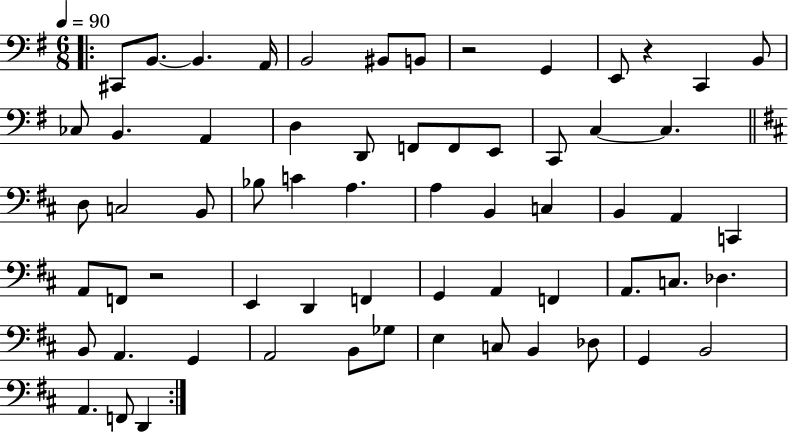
C#2/e B2/e. B2/q. A2/s B2/h B#2/e B2/e R/h G2/q E2/e R/q C2/q B2/e Cb3/e B2/q. A2/q D3/q D2/e F2/e F2/e E2/e C2/e C3/q C3/q. D3/e C3/h B2/e Bb3/e C4/q A3/q. A3/q B2/q C3/q B2/q A2/q C2/q A2/e F2/e R/h E2/q D2/q F2/q G2/q A2/q F2/q A2/e. C3/e. Db3/q. B2/e A2/q. G2/q A2/h B2/e Gb3/e E3/q C3/e B2/q Db3/e G2/q B2/h A2/q. F2/e D2/q